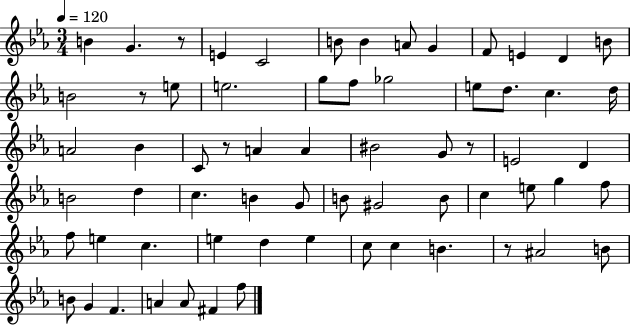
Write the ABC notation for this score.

X:1
T:
M:3/4
L:1/8
Q:1/4=120
K:Eb
=B2 G3 z | =E2 C4 | =B =B2 =A G2 | F =E2 D2 =B |
=B4 z =e | =e6 | g f _g4 | =e d3/2 c3 d/2 |
=A4 B2 | C z =A2 =A2 | ^B4 G z | =E4 D2 |
=B4 d2 | c3 =B2 G | =B ^G4 =B | c2 =e g2 f |
f =e2 c3 | =e2 d2 =e2 | c c2 =B3 | z ^A4 =B |
=B G2 F3 | =A2 =A ^F2 =f |]